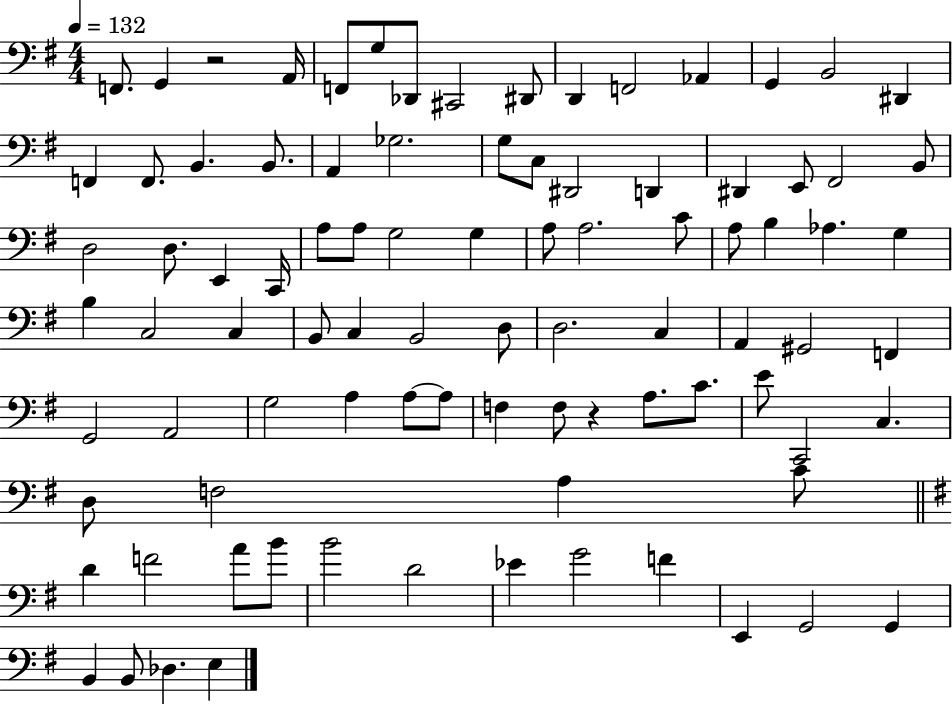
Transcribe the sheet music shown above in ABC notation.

X:1
T:
M:4/4
L:1/8
Q:1/4=132
K:G clef=bass
=F,,3/2 G,,2 z4 A,,/2 | =F,, G, _D,, ^C,,4 ^D,, | D,,2 =F,,4 _A,,2 | G,,2 B,,4 ^D,,2 |
=F,,2 =F,,3/2 B,,3 B,,3/2 | A,,2 _G,6 | G, C, ^D,,4 =D,,2 | ^D,,2 E,, F,,4 B,, |
D,4 D,3/2 E,,2 C,,/2 | A, A, G,4 G,2 | A, A,6 C | A, B,2 _A,3 G,2 |
B,2 C,4 C,2 | B,, C,2 B,,4 D, | D,6 C,2 | A,,2 ^G,,4 =F,,2 |
G,,4 A,,4 | G,4 A,2 A,- A, | =F,2 =F, z2 A,3/2 C3/2 | E C,,4 C,3 |
D, =F,4 A,2 C ||
K:G clef=bass
D2 =F4 A B | B4 D4 | _E2 G4 =F2 | E,,2 G,,4 G,,2 |
B,,2 B,, _D,3 E,2 |]